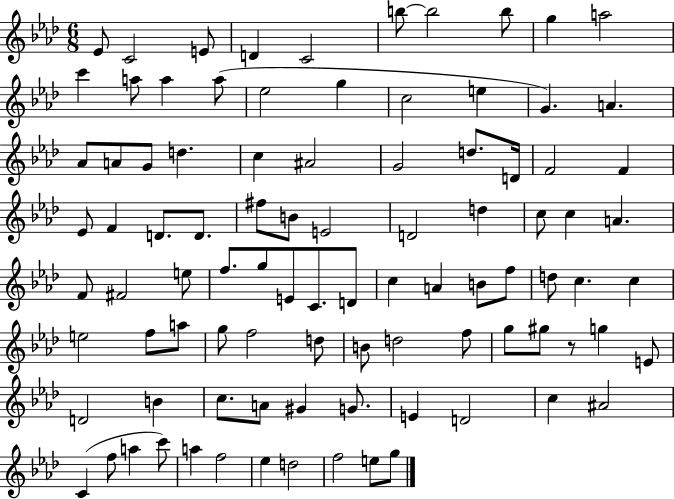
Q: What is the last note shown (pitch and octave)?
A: G5